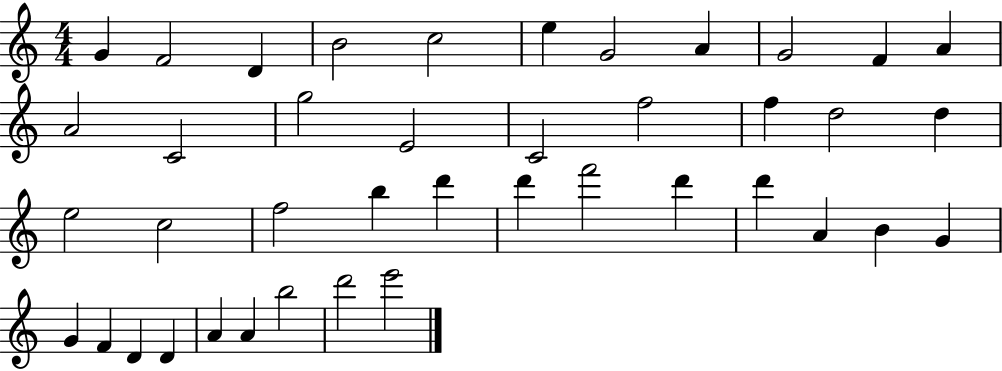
G4/q F4/h D4/q B4/h C5/h E5/q G4/h A4/q G4/h F4/q A4/q A4/h C4/h G5/h E4/h C4/h F5/h F5/q D5/h D5/q E5/h C5/h F5/h B5/q D6/q D6/q F6/h D6/q D6/q A4/q B4/q G4/q G4/q F4/q D4/q D4/q A4/q A4/q B5/h D6/h E6/h